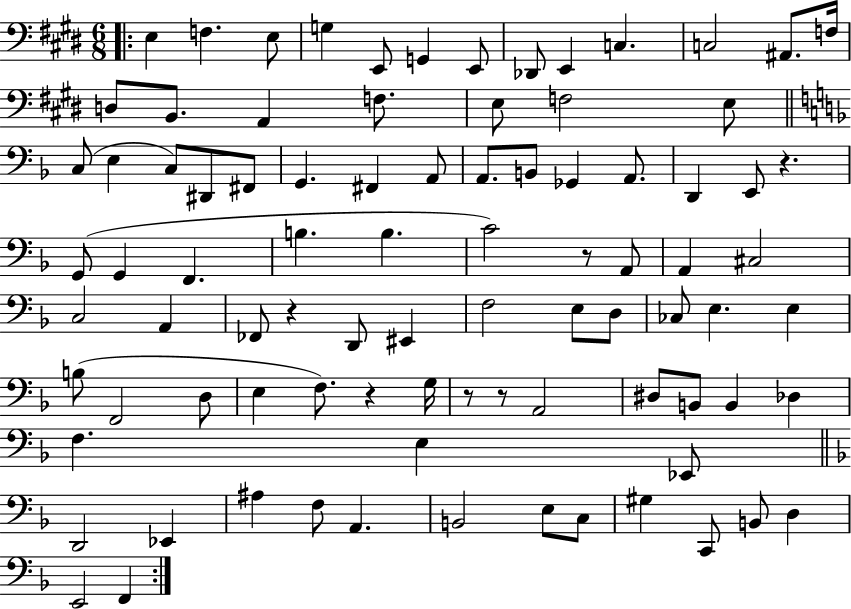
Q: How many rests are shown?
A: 6